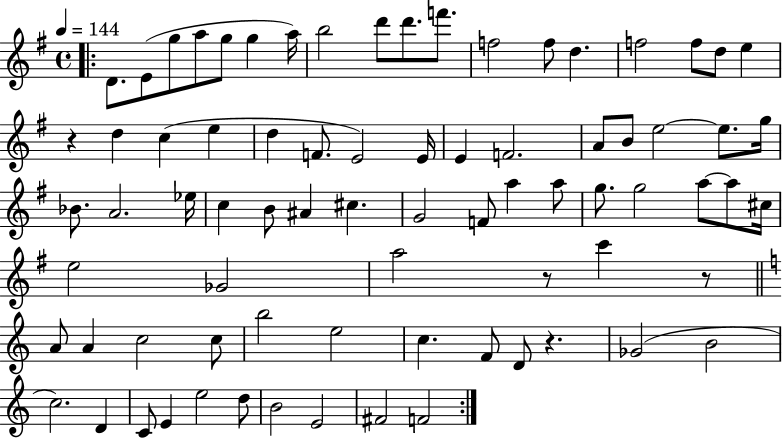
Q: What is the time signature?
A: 4/4